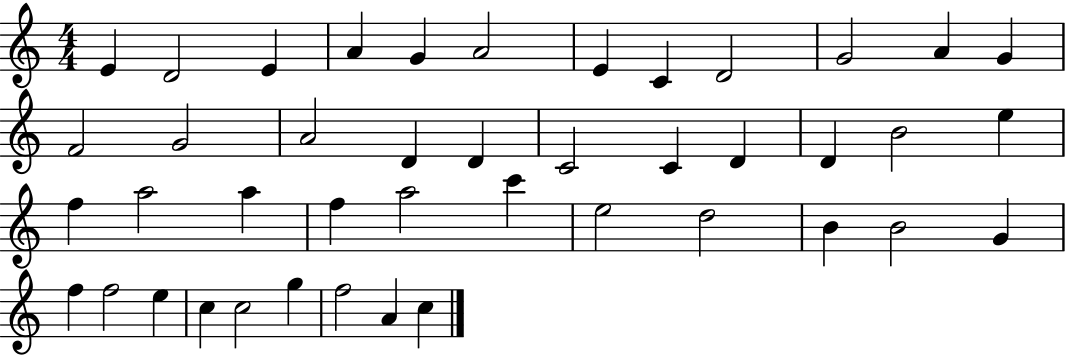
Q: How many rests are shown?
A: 0